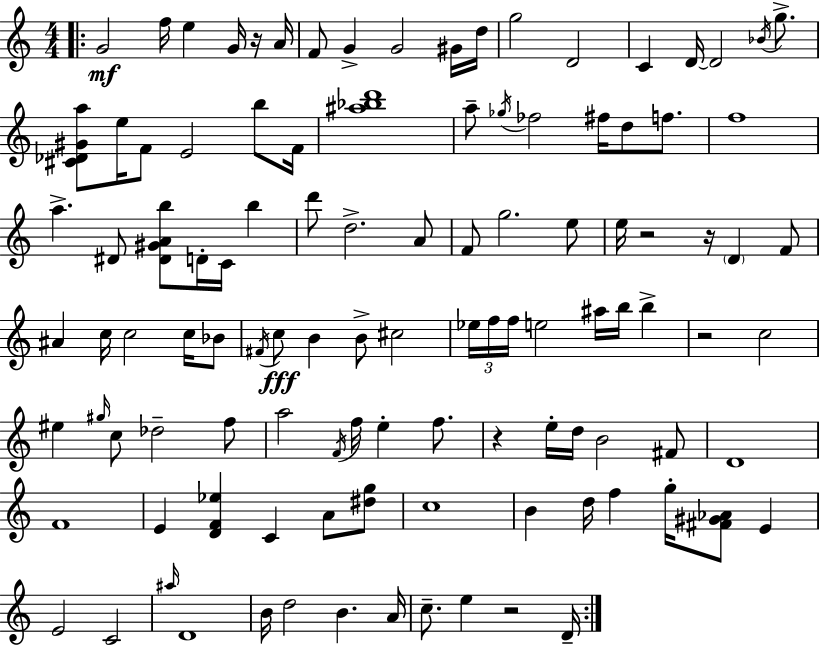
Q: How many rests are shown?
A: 6